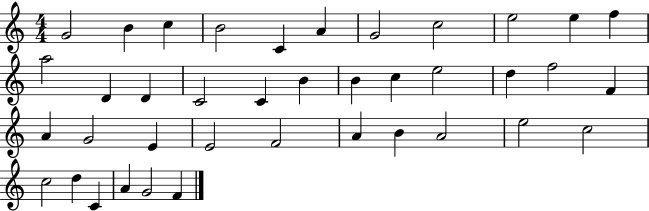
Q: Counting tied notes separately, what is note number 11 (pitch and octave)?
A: F5